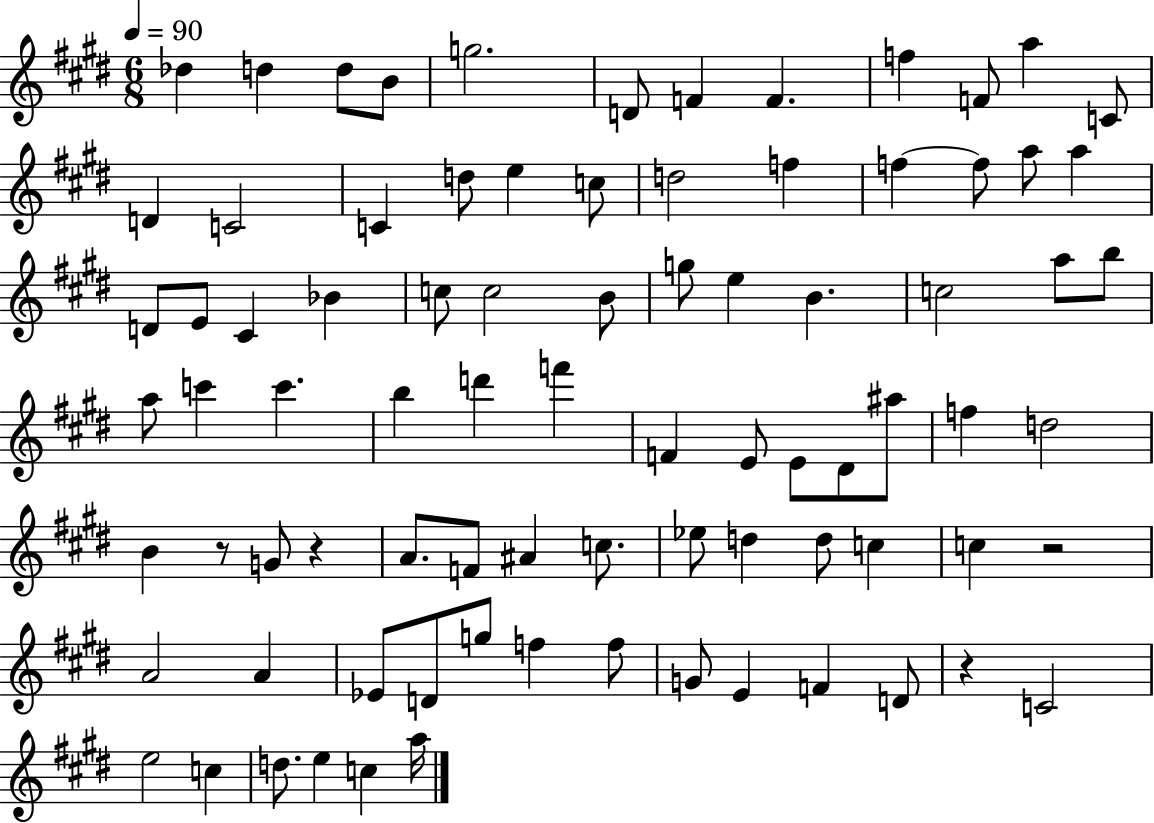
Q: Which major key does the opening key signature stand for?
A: E major